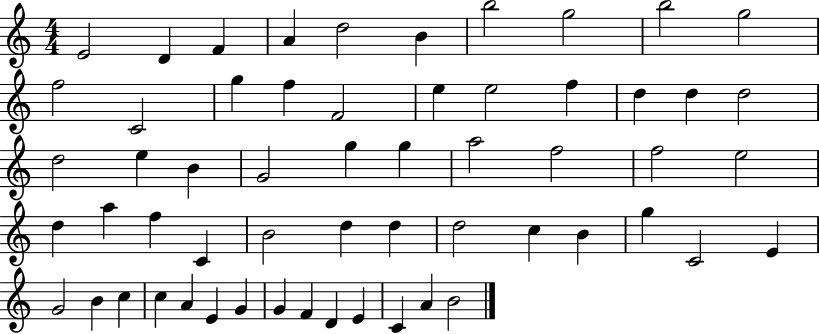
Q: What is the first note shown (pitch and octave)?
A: E4